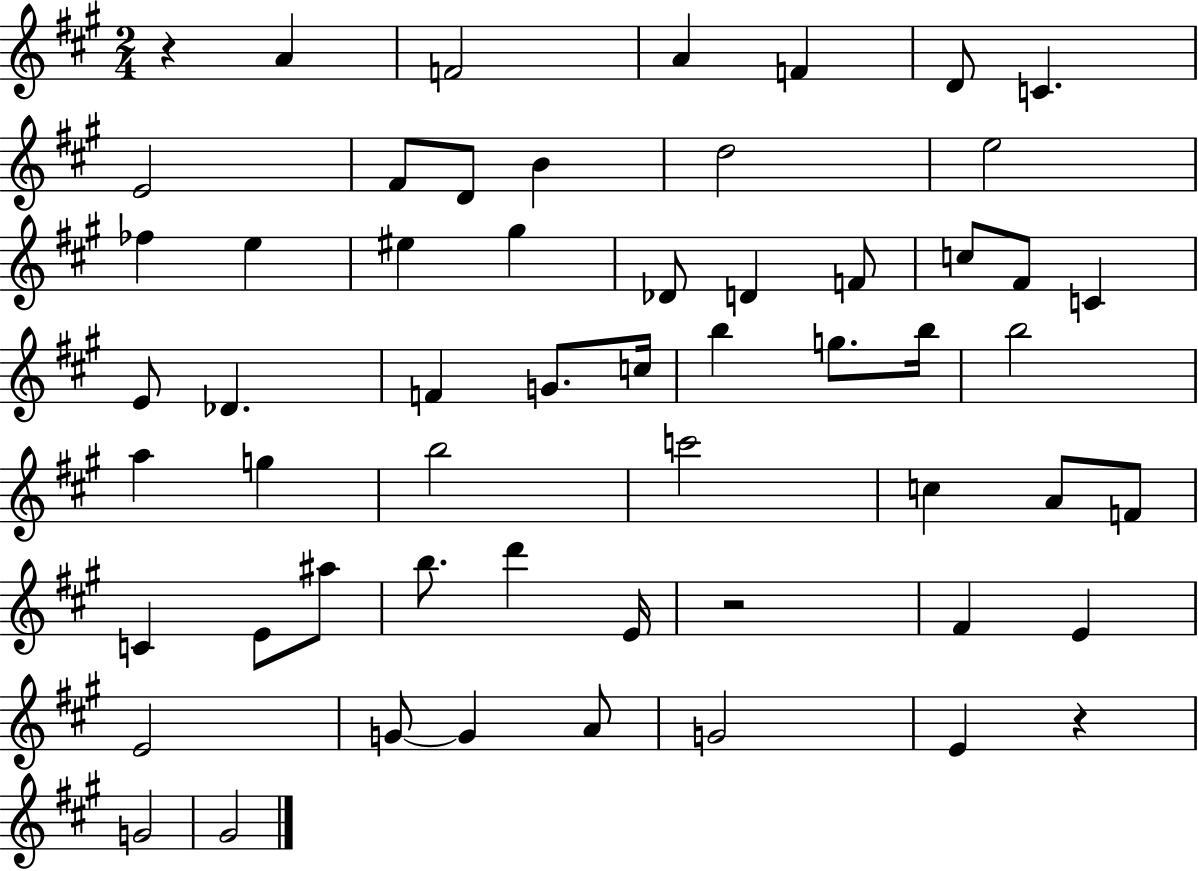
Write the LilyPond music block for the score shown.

{
  \clef treble
  \numericTimeSignature
  \time 2/4
  \key a \major
  r4 a'4 | f'2 | a'4 f'4 | d'8 c'4. | \break e'2 | fis'8 d'8 b'4 | d''2 | e''2 | \break fes''4 e''4 | eis''4 gis''4 | des'8 d'4 f'8 | c''8 fis'8 c'4 | \break e'8 des'4. | f'4 g'8. c''16 | b''4 g''8. b''16 | b''2 | \break a''4 g''4 | b''2 | c'''2 | c''4 a'8 f'8 | \break c'4 e'8 ais''8 | b''8. d'''4 e'16 | r2 | fis'4 e'4 | \break e'2 | g'8~ g'4 a'8 | g'2 | e'4 r4 | \break g'2 | gis'2 | \bar "|."
}